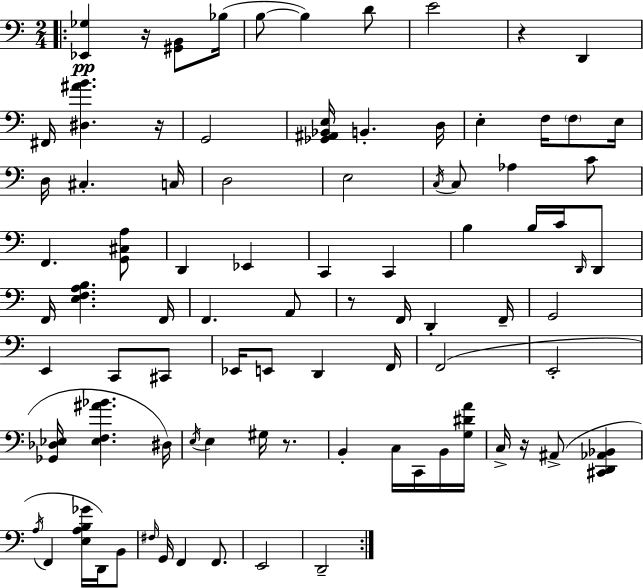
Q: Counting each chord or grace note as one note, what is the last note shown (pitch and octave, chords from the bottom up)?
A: D2